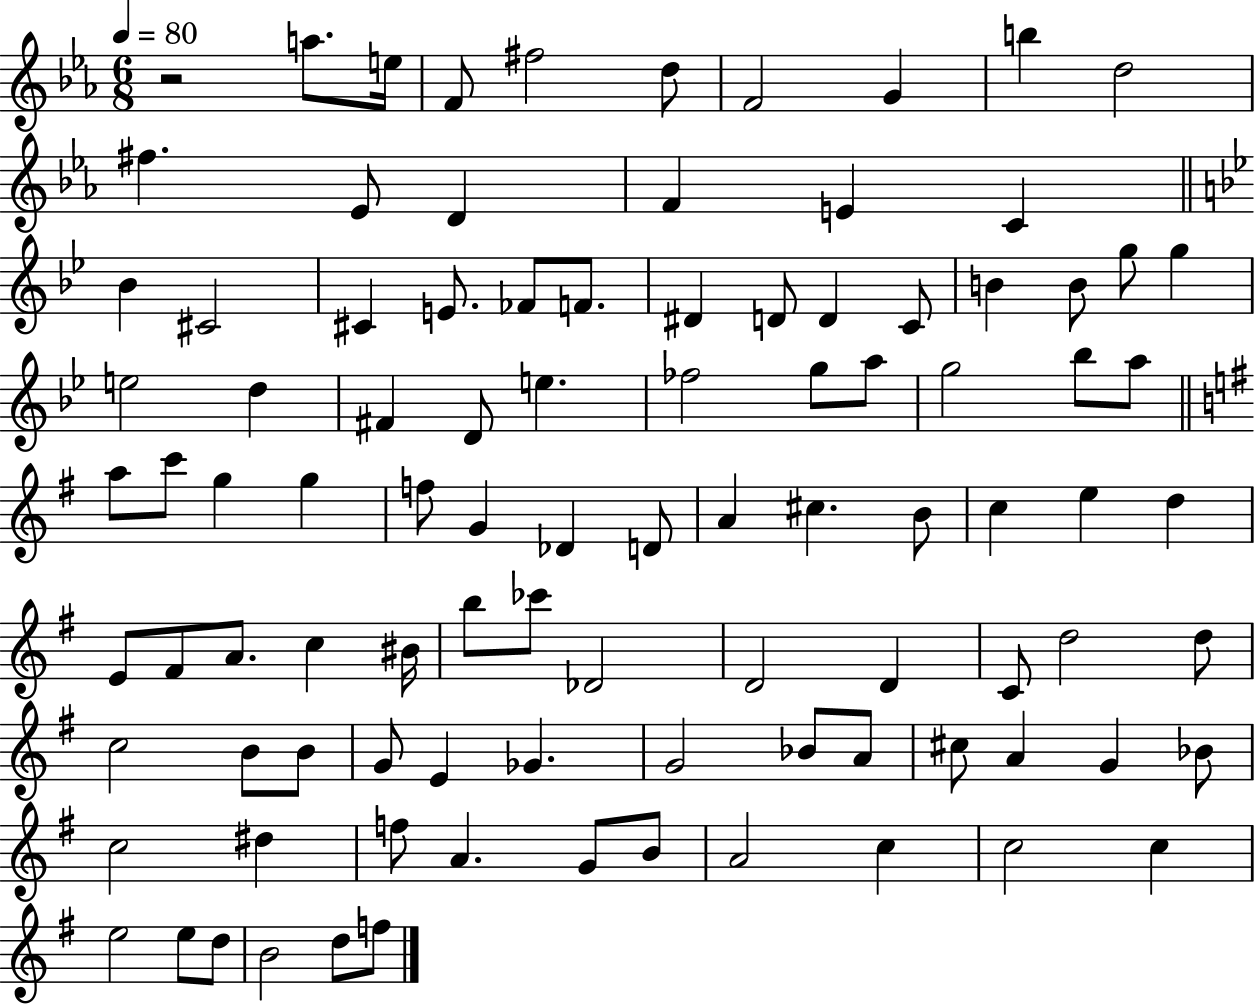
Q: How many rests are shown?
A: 1